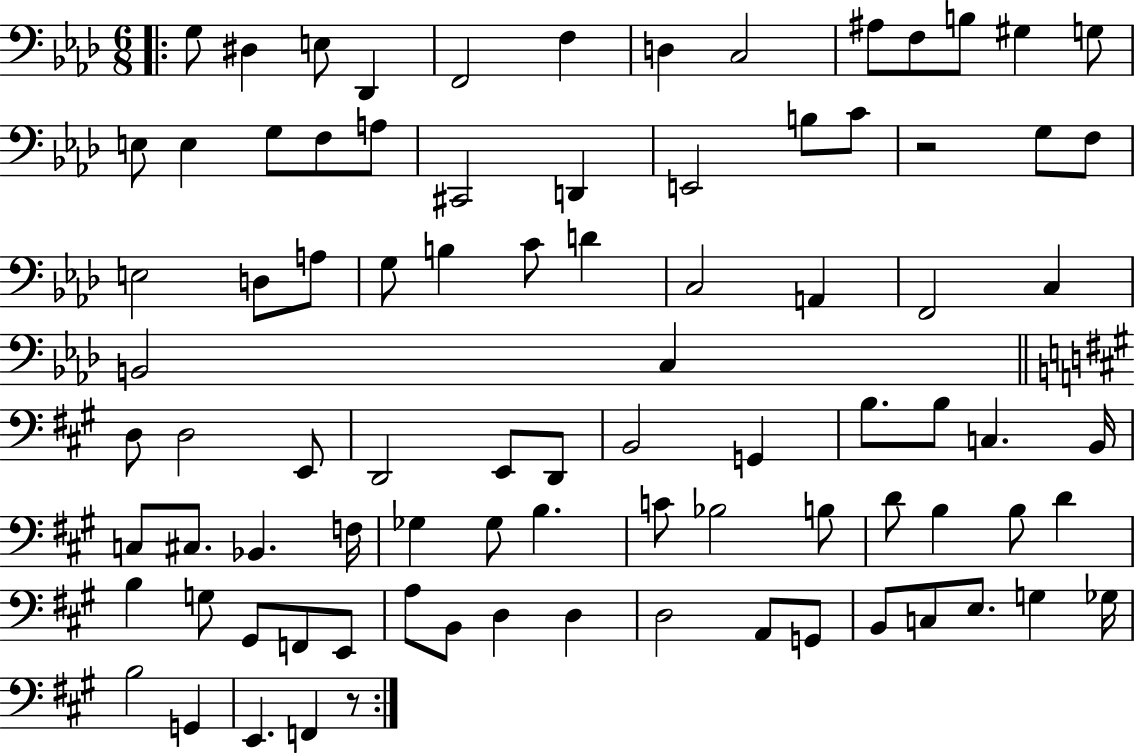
X:1
T:
M:6/8
L:1/8
K:Ab clef=bass
|: G, ^D,2 =E, _D,,2 | F,,4 F,2 | =D,2 C,4 | ^A, F, =B, ^G,2 =G, |
=E, =E,2 G, F, =A, | ^C,,4 =D,,2 | =E,,4 =B, C | z4 G, F, |
=E,4 =D, =A, | G, =B,2 C =D2 | C,4 =A,,2 | F,,4 C,2 |
=B,,4 C,2 ||
K:A clef=bass
D, D,4 E,, | D,,4 E,, D,, | B,,4 =G,,2 | B,3/2 B, =C,3 B,,/2 |
=C, ^C,3/2 _B,,3 =F,/2 | _G,2 _G, B,3 | =C _B,4 =B, | D B,2 B, D2 |
B,2 =G, ^G,, =F,, E,, | A, B,, D,2 D,2 | D,4 A,, =G,, | B,, =C, E,3/2 =G,2 _G,/2 |
B,4 =G,,2 | E,,3 =F,,2 z :|